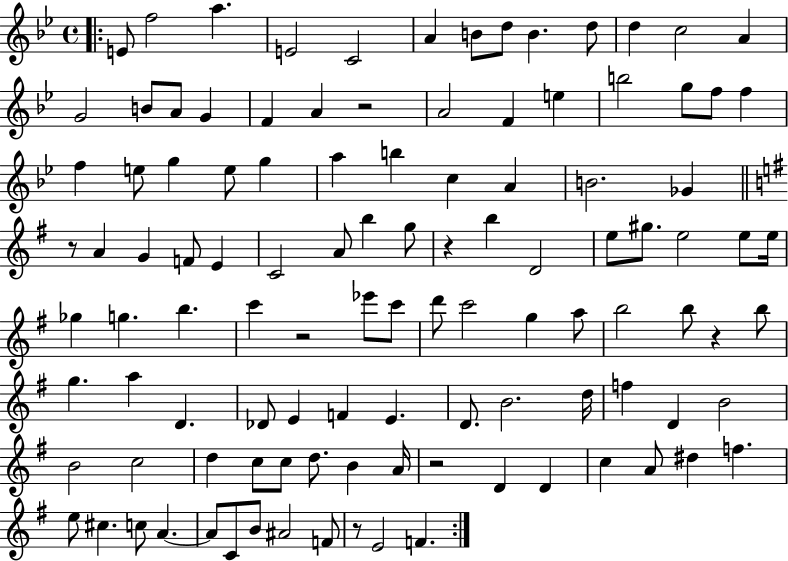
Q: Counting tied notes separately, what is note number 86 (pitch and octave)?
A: A4